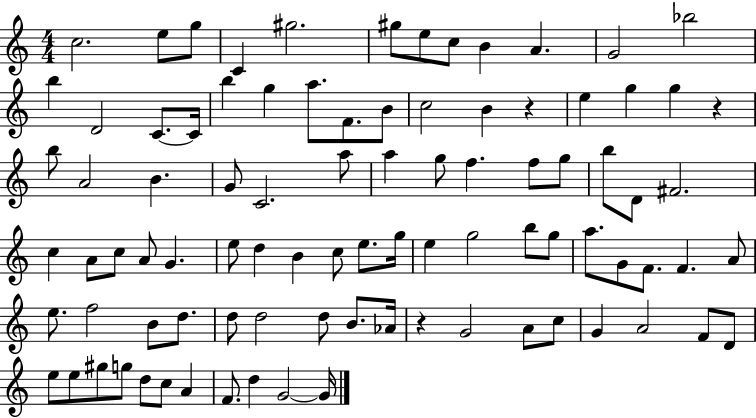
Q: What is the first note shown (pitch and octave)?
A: C5